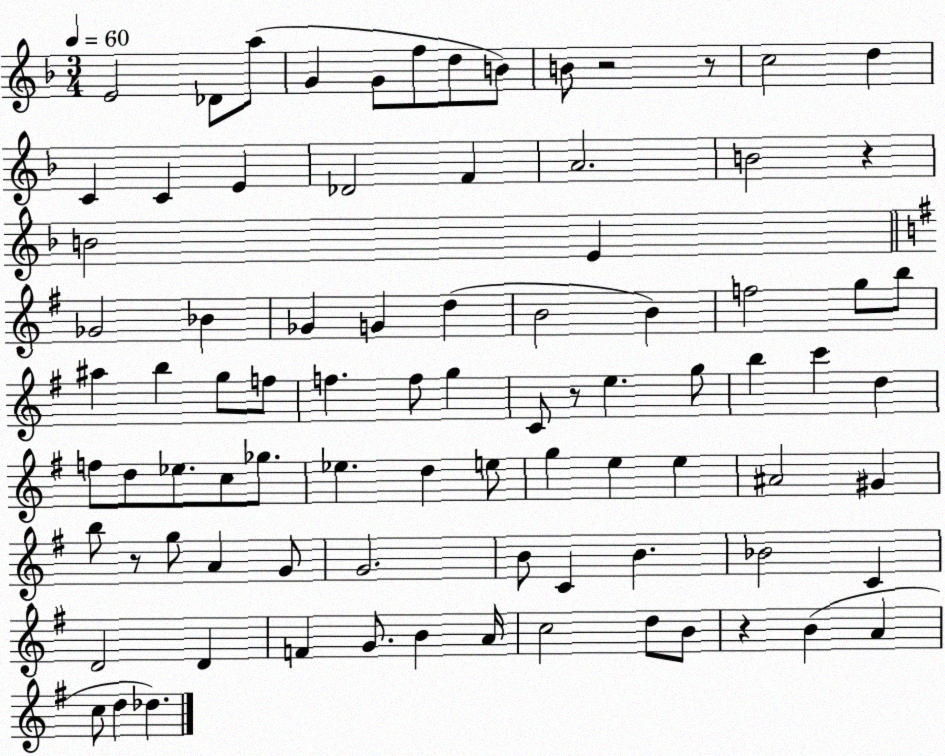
X:1
T:
M:3/4
L:1/8
Q:1/4=60
K:F
E4 _D (a | G2 G f d =B) | =B z4 z | c4 d2 |
C2 C2 E2 | _D4 F2 | A6 | =B4 z2 |
=B4 E2 ||
K:Em
_G4 _B2 | _G2 =G2 (d2 | B4 B2) | =f4 g b |
^a2 b2 g =f | =f3 =f g2 | C z e3 g | b2 c'2 d2 |
=f d _e3/2 c _g3/2 | _e3 d2 =e | g2 e2 e2 | ^A4 ^G2 |
b z g A2 G | G6 | B C2 B3 | _B4 C2 |
D4 D2 | =F2 G3/2 B2 A/2 | c4 d B | z2 (B2 A2 |
c d2 _d3) |]